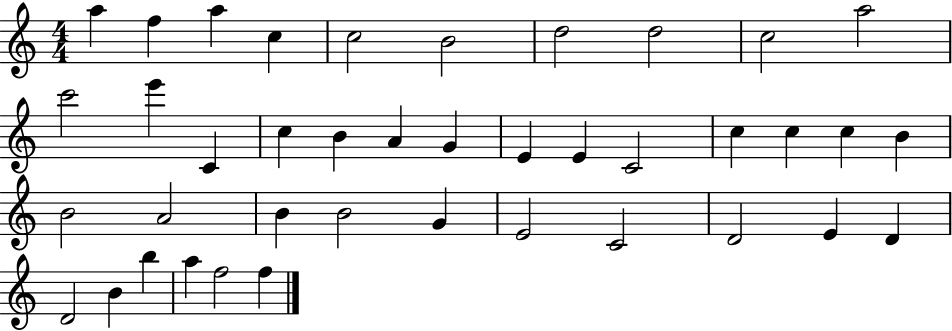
A5/q F5/q A5/q C5/q C5/h B4/h D5/h D5/h C5/h A5/h C6/h E6/q C4/q C5/q B4/q A4/q G4/q E4/q E4/q C4/h C5/q C5/q C5/q B4/q B4/h A4/h B4/q B4/h G4/q E4/h C4/h D4/h E4/q D4/q D4/h B4/q B5/q A5/q F5/h F5/q